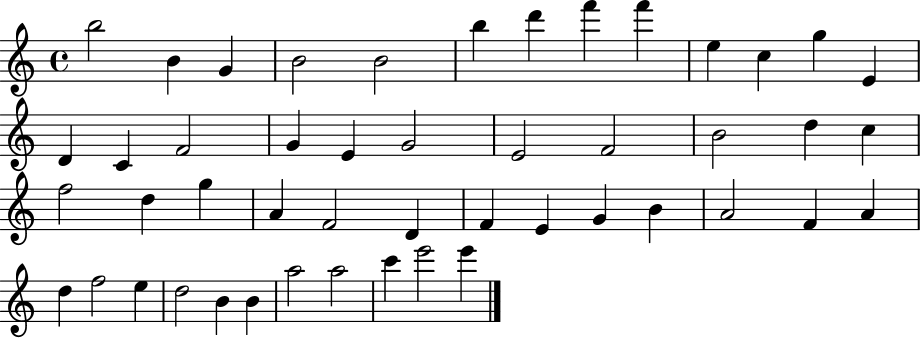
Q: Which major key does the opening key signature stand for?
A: C major